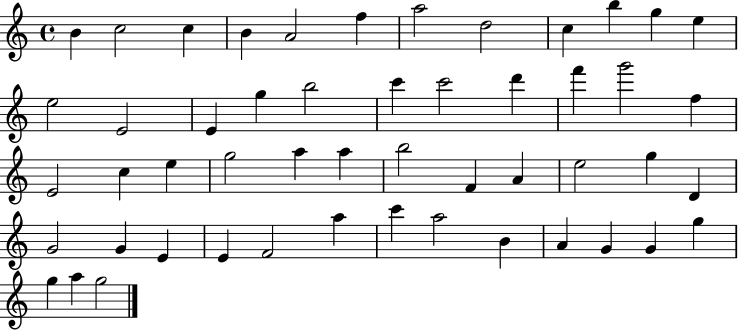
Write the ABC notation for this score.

X:1
T:
M:C
L:1/8
K:C
B2 c4 c2 | B2 A4 f2 | a4 d4 | c2 b2 g2 e2 |
e4 E4 | E2 g2 b4 | c'2 c'4 d'2 | f'2 g'4 f2 |
E4 c2 e2 | g4 a2 a2 | b4 F2 A2 | e4 g2 D2 |
G4 G2 E2 | E2 F4 a2 | c'2 a4 B2 | A2 G2 G2 g2 |
g2 a2 g4 |]